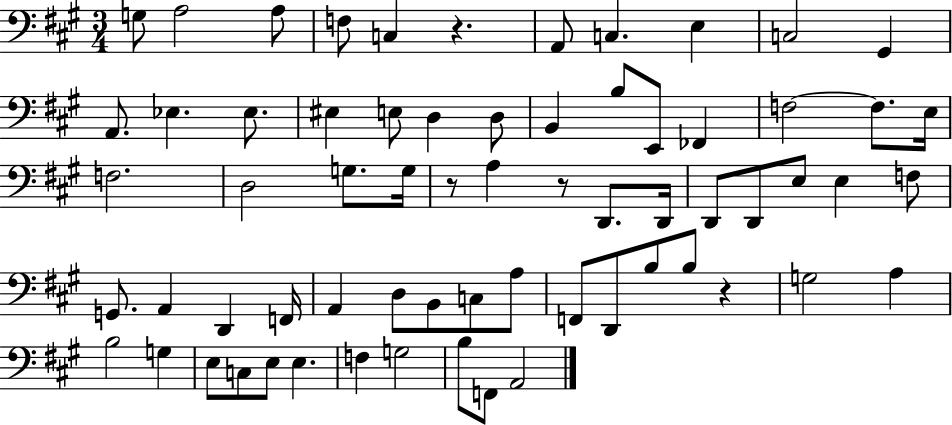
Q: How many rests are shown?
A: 4